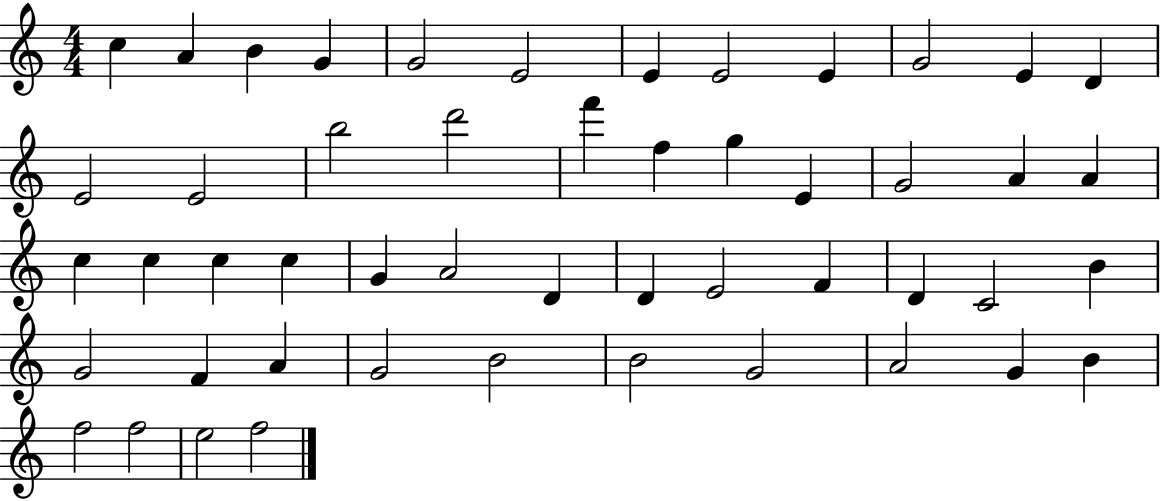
X:1
T:
M:4/4
L:1/8
K:C
c2 A2 B2 G2 | G4 E4 | E2 E4 E2 | G4 E2 D2 |
E4 E4 | b4 d'4 | f'2 f2 g2 E2 | G4 A2 A2 |
c2 c2 c2 c2 | G2 A4 D2 | D2 E4 F2 | D2 C4 B2 |
G4 F2 A2 | G4 B4 | B4 G4 | A4 G2 B2 |
f4 f4 | e4 f4 |]